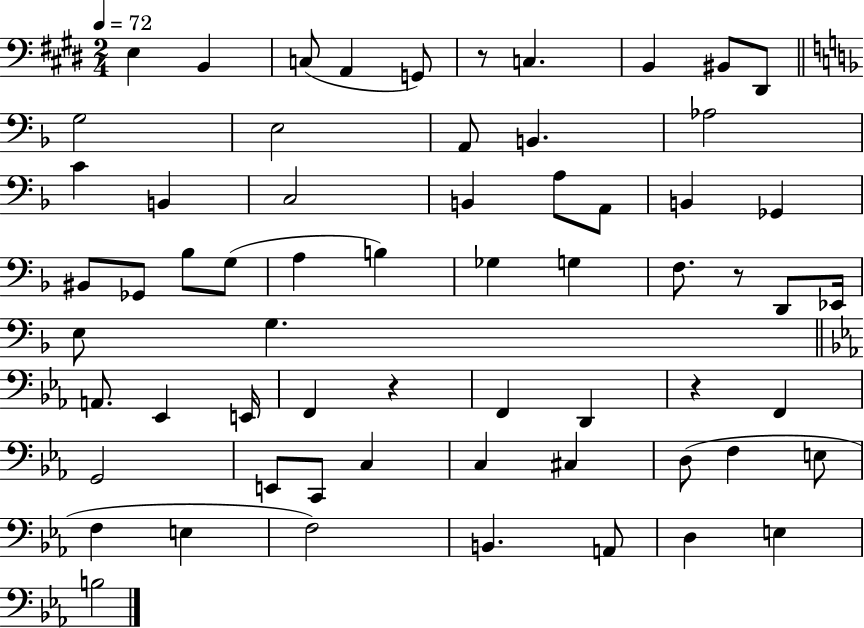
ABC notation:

X:1
T:
M:2/4
L:1/8
Q:1/4=72
K:E clef=bass
E,2 B,,2 | (=C, A,,2 =G,,) | z =C,3 | B,,2 ^B,, D,, ||
K:F clef=bass
G,4 | E,4 | A,, =B,,3 | _A,4 |
C2 =B,,2 | C,4 | =B,,2 A, A,, | =B,,2 _G,,2 |
^B,, _G,, _B, (=G, | A,2 =B,2) | _G,2 =G,2 | F,3/2 z D,, _E,,/2 |
E, G,3 ||
K:Cm clef=bass
=A,,3/2 E,,2 =E,,/2 | F,,2 z2 | F,,2 D,,2 | z2 F,,2 |
G,,4 | =E,, C,, C,2 | C,2 ^C,2 | (D, F,2 =E, |
F,2 =E,2 | F,4) | =B,,3 =A,, | D,2 =E,2 |
=B,4 |]